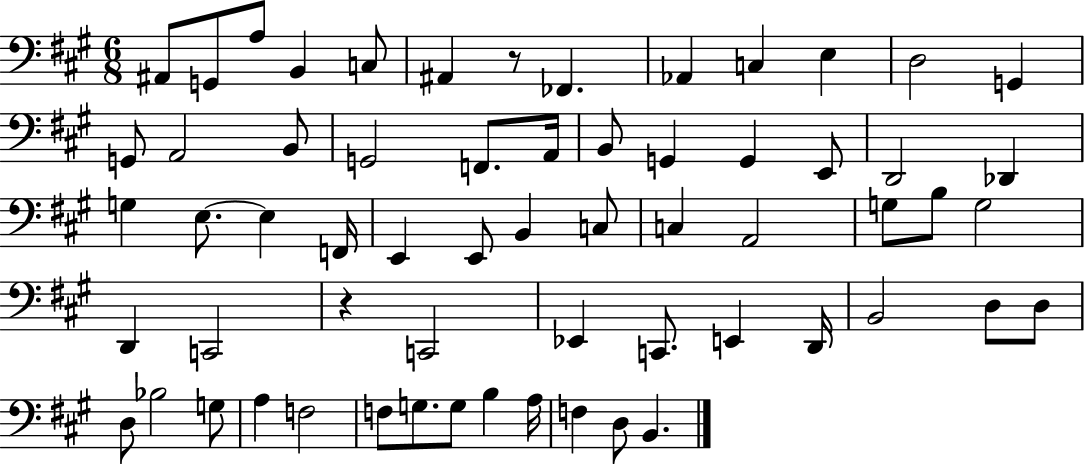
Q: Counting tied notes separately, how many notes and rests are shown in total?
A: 62